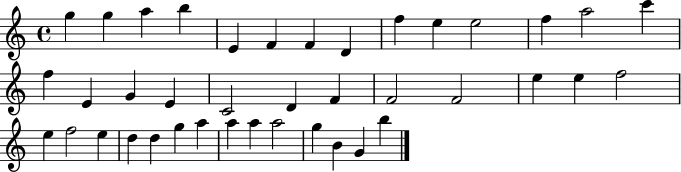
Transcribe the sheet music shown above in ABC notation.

X:1
T:
M:C
L:1/8
K:C
g2 g2 a2 b2 | E2 F2 F2 D2 | f2 e2 e4 | f2 a4 c'2 |
f2 E2 G2 E2 | C4 D2 F2 | F4 F4 | e2 e2 f4 |
e2 f4 e2 | d2 d2 g2 a2 | a2 a2 a4 | g2 B2 G2 b2 |]